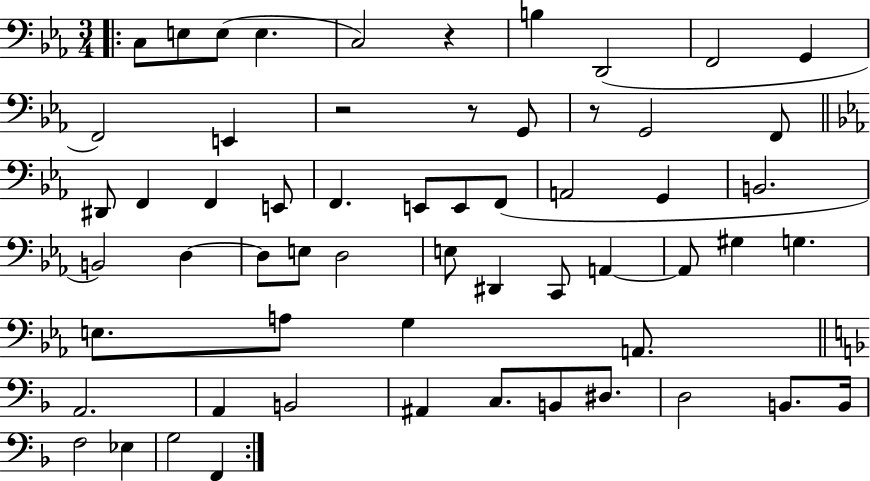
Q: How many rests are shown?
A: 4